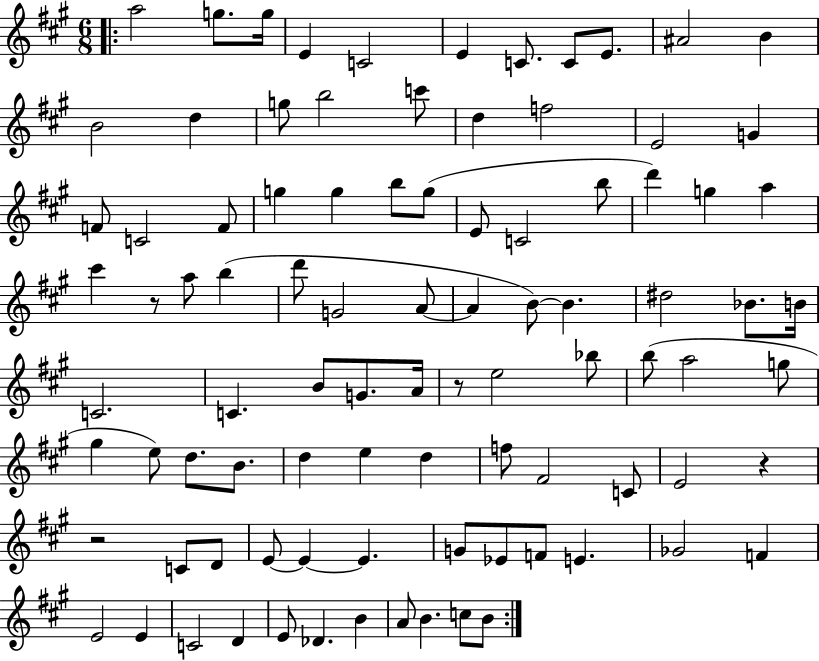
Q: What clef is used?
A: treble